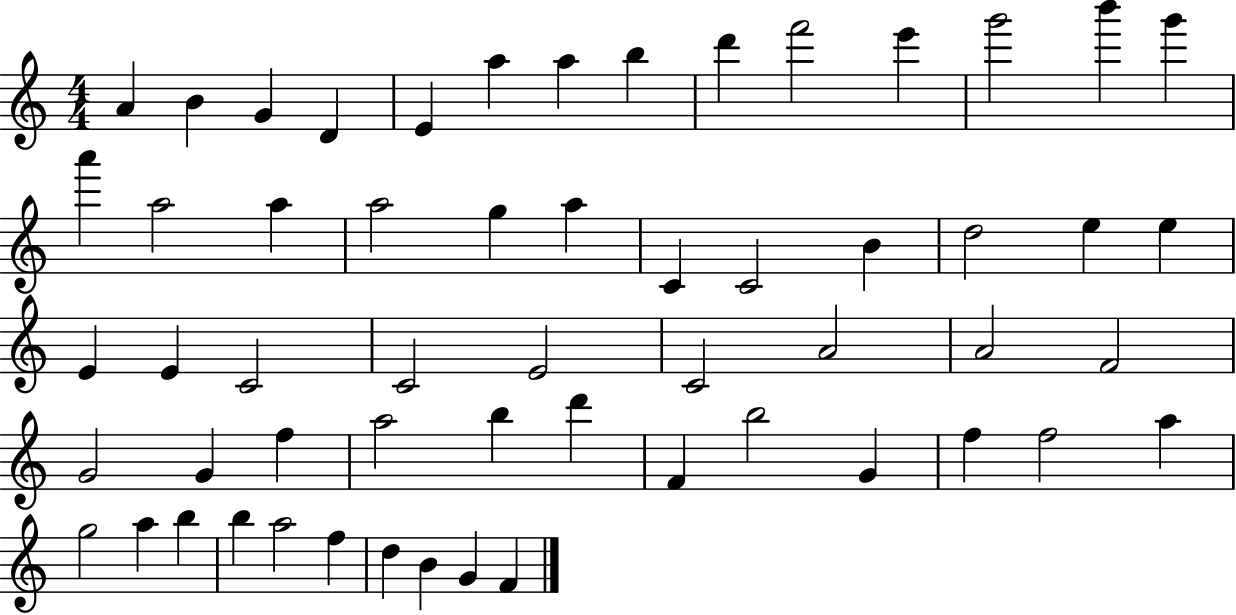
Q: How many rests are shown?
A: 0